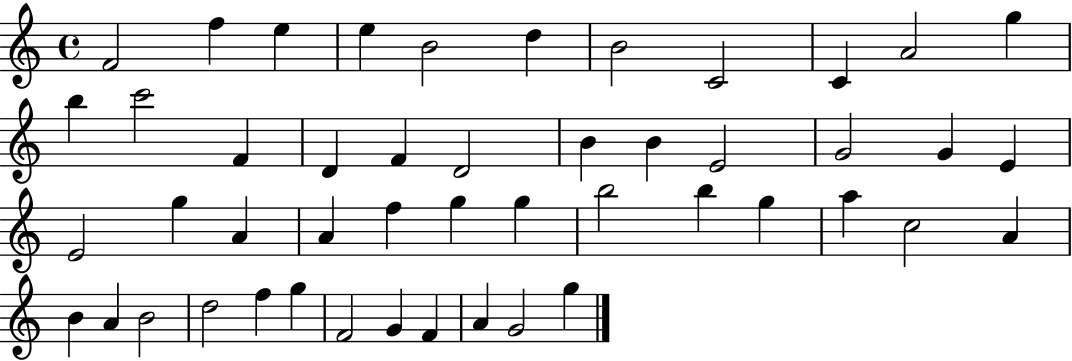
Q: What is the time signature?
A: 4/4